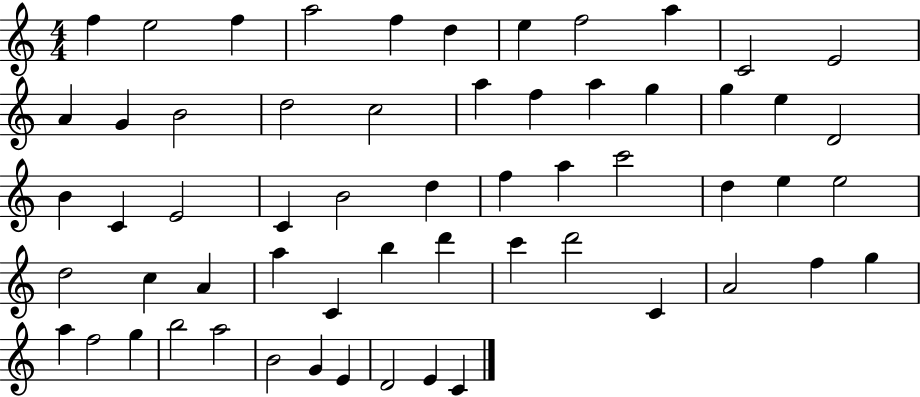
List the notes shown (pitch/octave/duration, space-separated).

F5/q E5/h F5/q A5/h F5/q D5/q E5/q F5/h A5/q C4/h E4/h A4/q G4/q B4/h D5/h C5/h A5/q F5/q A5/q G5/q G5/q E5/q D4/h B4/q C4/q E4/h C4/q B4/h D5/q F5/q A5/q C6/h D5/q E5/q E5/h D5/h C5/q A4/q A5/q C4/q B5/q D6/q C6/q D6/h C4/q A4/h F5/q G5/q A5/q F5/h G5/q B5/h A5/h B4/h G4/q E4/q D4/h E4/q C4/q